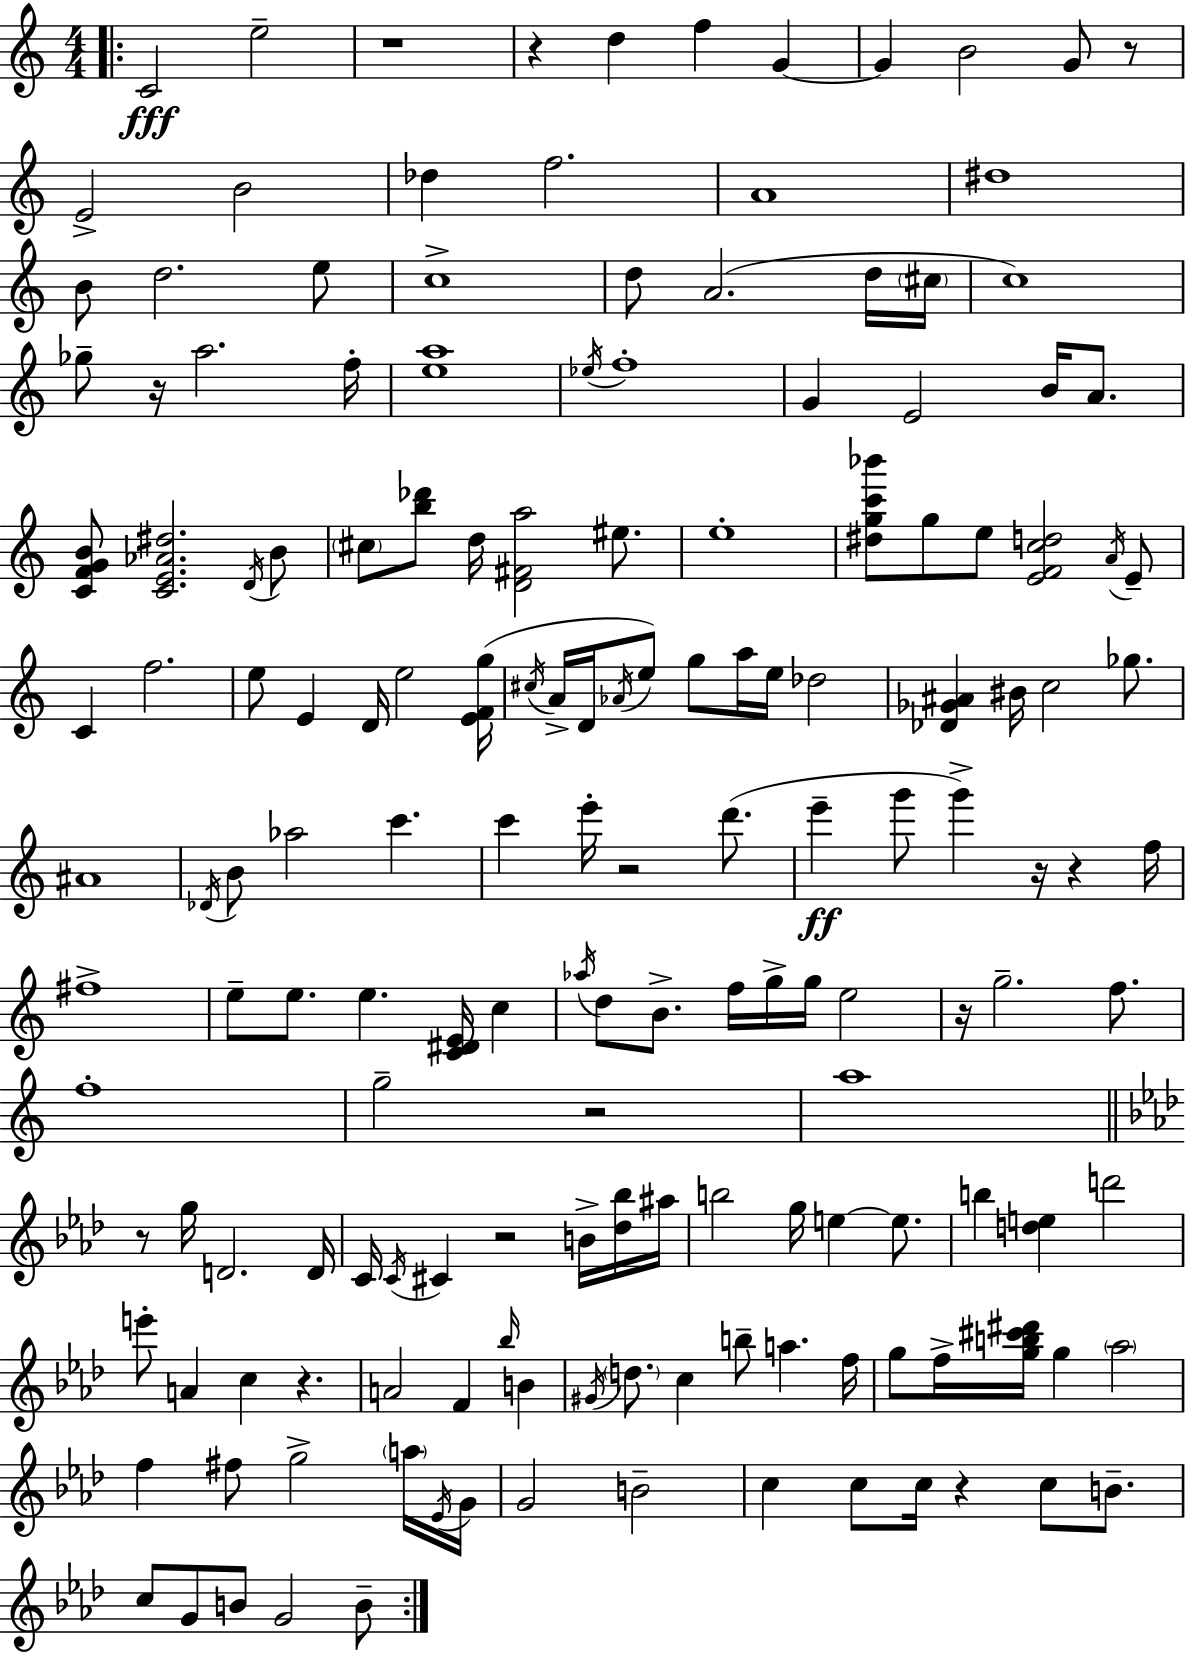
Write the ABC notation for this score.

X:1
T:
M:4/4
L:1/8
K:Am
|: !fff!C4 !tenuto!e4 | z8 | z2 d2 f2 G2- | G2 B4 G z |
!accent!E4 B4 | _d2 f6 | A8 | ^d8 |
B d6 e | !accent!c8 | d (A6 d/2 ^c/2 | c8) |
!tenuto!_g z/2 a6 .f/2 | [ea]8 | {/_e/2} .f8 | G2 E4 B/2 A3/2 |
[CFGB] [CE_A^d]6 {/=D/2} B | ^c [b_d'] =d/2 [=D^Fa]4 ^e3/2 | .e8 | [^dgc'_b'] g e [EFc=d]4 {/A/2} !tenuto!E |
C2 f6 | e E2 D/2 e4 ([EFg]/2 | {/^c/2} !accent!A/2 D/2 {/_A/2} e) g =a/2 e/2 _d4 | [_D_G^A]2 ^B/2 c4 _g3/2 |
^A8 | {/_D/2} B _a4 c'3 | c'2 .e'/2 z4 (d'3/2 | !ff!!tenuto!e'2 g' !accent!g'2) z/2 z2 f/2 |
!accent!^f8 | !tenuto!e e3/2 e3 [C^DE]/2 c2 | {/_a/2} d !accent!B3/2 f/2 !accent!g/2 g/2 e4 | z/2 !tenuto!g6 f3/2 |
.f8 | !tenuto!g4 z4 | a8 ||
K:Ab
z g/2 =D6 =D/2 | C/2 {/C/2} ^C2 z4 !accent!=B/2 [d_b]/2 ^a/2 | =b4 g/2 =e2- =e3/2 | =b2 [=d=e]2 =d'4 |
.=e' =A2 c2 z3 | =A4 F2 {b/2} =B2 | {/^G/2} =d3/2 c2 !tenuto!=b =a3 f/2 | g !accent!f/2 [g=b^c'^d']/2 g2 a4 |
f2 ^f !accent!g4 =a/2 {/E/2} G/2 | G4 !tenuto!=B4 | c2 c c/2 z2 c !tenuto!=B3/2 | c G =B G4 !tenuto!=B :|